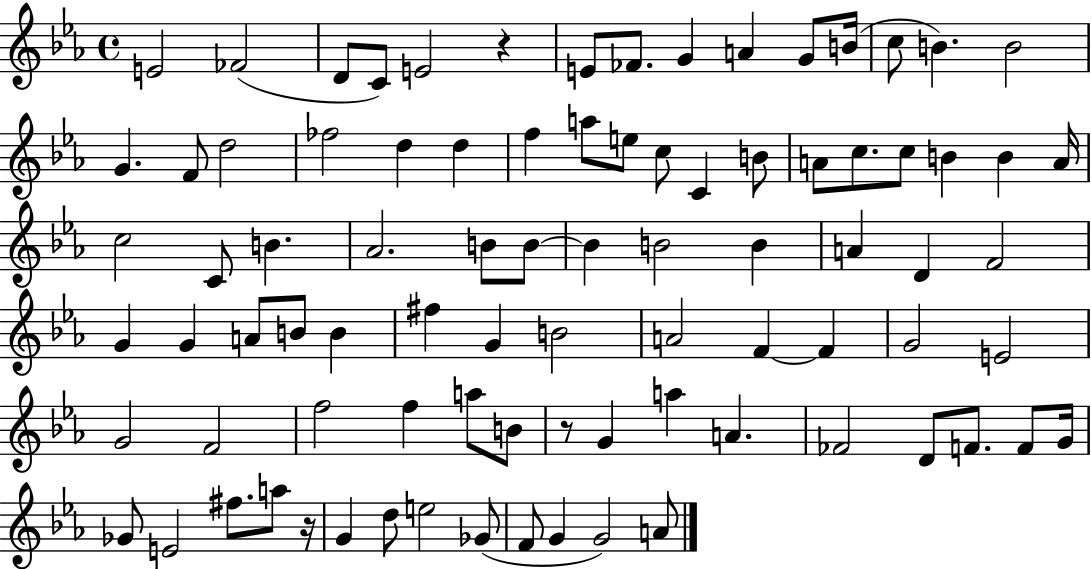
{
  \clef treble
  \time 4/4
  \defaultTimeSignature
  \key ees \major
  e'2 fes'2( | d'8 c'8) e'2 r4 | e'8 fes'8. g'4 a'4 g'8 b'16( | c''8 b'4.) b'2 | \break g'4. f'8 d''2 | fes''2 d''4 d''4 | f''4 a''8 e''8 c''8 c'4 b'8 | a'8 c''8. c''8 b'4 b'4 a'16 | \break c''2 c'8 b'4. | aes'2. b'8 b'8~ | b'4 b'2 b'4 | a'4 d'4 f'2 | \break g'4 g'4 a'8 b'8 b'4 | fis''4 g'4 b'2 | a'2 f'4~ f'4 | g'2 e'2 | \break g'2 f'2 | f''2 f''4 a''8 b'8 | r8 g'4 a''4 a'4. | fes'2 d'8 f'8. f'8 g'16 | \break ges'8 e'2 fis''8. a''8 r16 | g'4 d''8 e''2 ges'8( | f'8 g'4 g'2) a'8 | \bar "|."
}